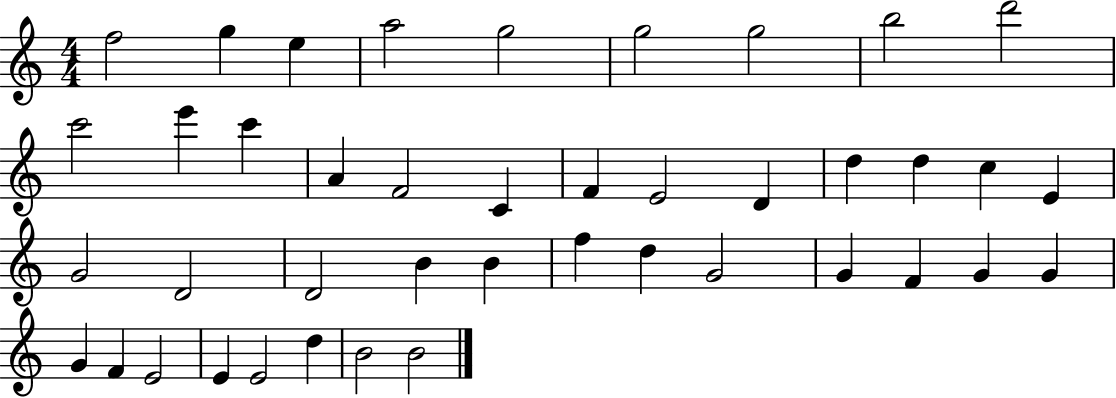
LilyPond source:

{
  \clef treble
  \numericTimeSignature
  \time 4/4
  \key c \major
  f''2 g''4 e''4 | a''2 g''2 | g''2 g''2 | b''2 d'''2 | \break c'''2 e'''4 c'''4 | a'4 f'2 c'4 | f'4 e'2 d'4 | d''4 d''4 c''4 e'4 | \break g'2 d'2 | d'2 b'4 b'4 | f''4 d''4 g'2 | g'4 f'4 g'4 g'4 | \break g'4 f'4 e'2 | e'4 e'2 d''4 | b'2 b'2 | \bar "|."
}